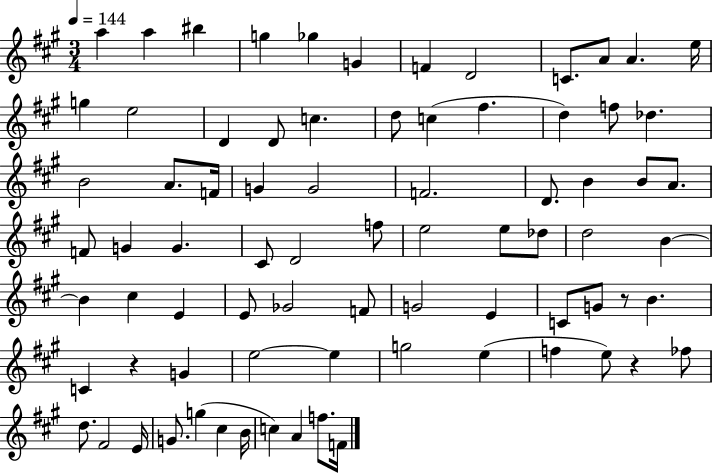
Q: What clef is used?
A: treble